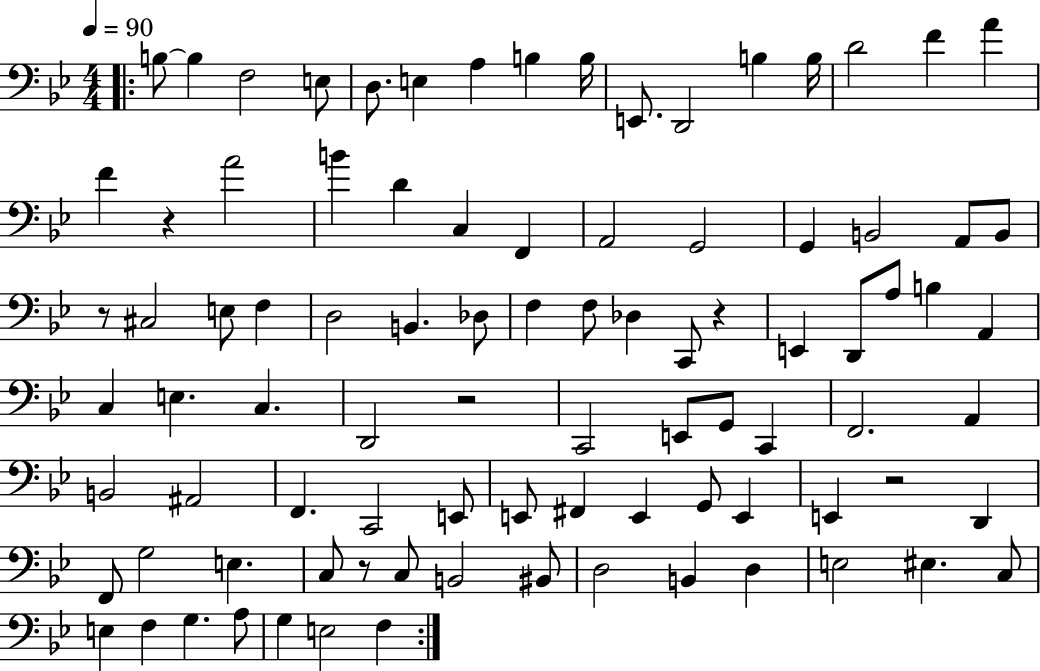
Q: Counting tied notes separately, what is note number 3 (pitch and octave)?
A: F3